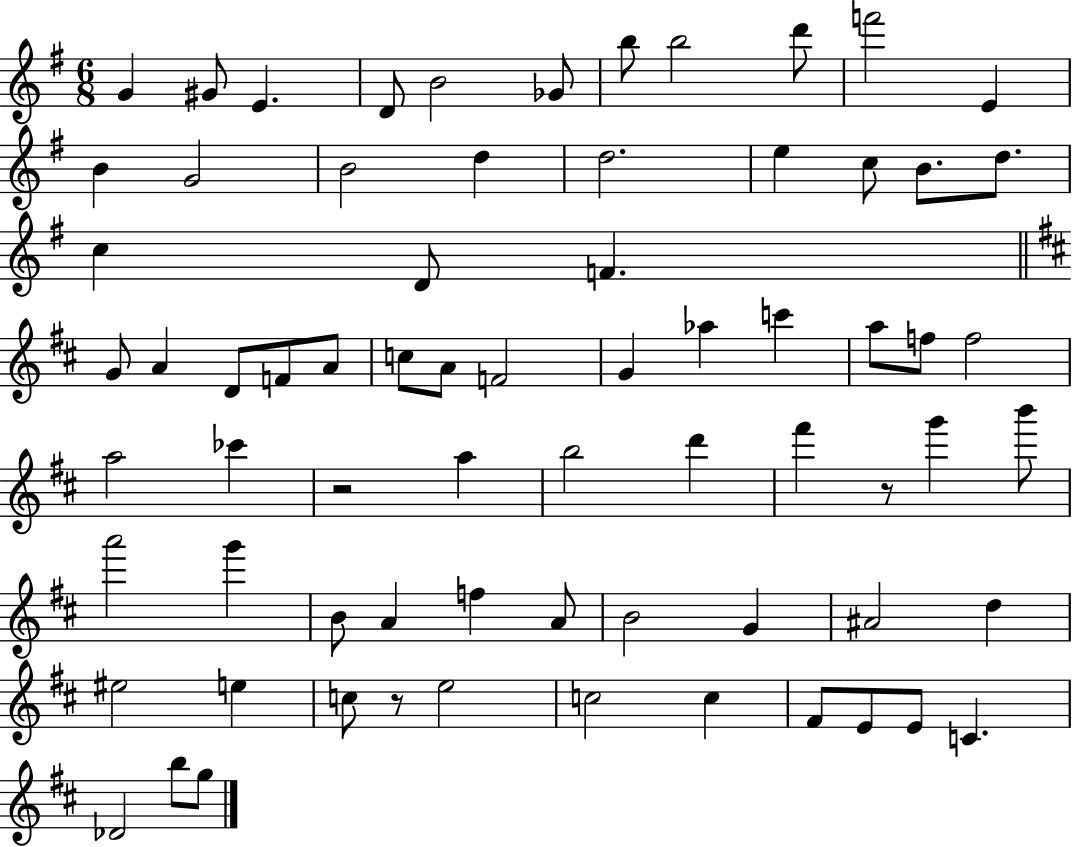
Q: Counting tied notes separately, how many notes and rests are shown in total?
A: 71